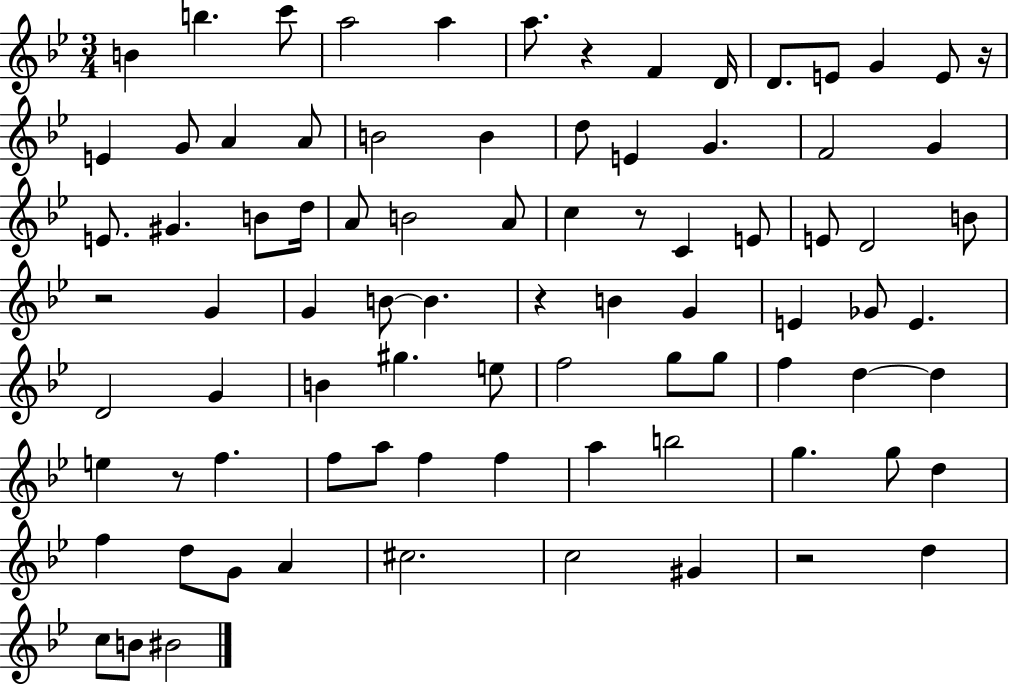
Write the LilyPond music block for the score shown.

{
  \clef treble
  \numericTimeSignature
  \time 3/4
  \key bes \major
  b'4 b''4. c'''8 | a''2 a''4 | a''8. r4 f'4 d'16 | d'8. e'8 g'4 e'8 r16 | \break e'4 g'8 a'4 a'8 | b'2 b'4 | d''8 e'4 g'4. | f'2 g'4 | \break e'8. gis'4. b'8 d''16 | a'8 b'2 a'8 | c''4 r8 c'4 e'8 | e'8 d'2 b'8 | \break r2 g'4 | g'4 b'8~ b'4. | r4 b'4 g'4 | e'4 ges'8 e'4. | \break d'2 g'4 | b'4 gis''4. e''8 | f''2 g''8 g''8 | f''4 d''4~ d''4 | \break e''4 r8 f''4. | f''8 a''8 f''4 f''4 | a''4 b''2 | g''4. g''8 d''4 | \break f''4 d''8 g'8 a'4 | cis''2. | c''2 gis'4 | r2 d''4 | \break c''8 b'8 bis'2 | \bar "|."
}